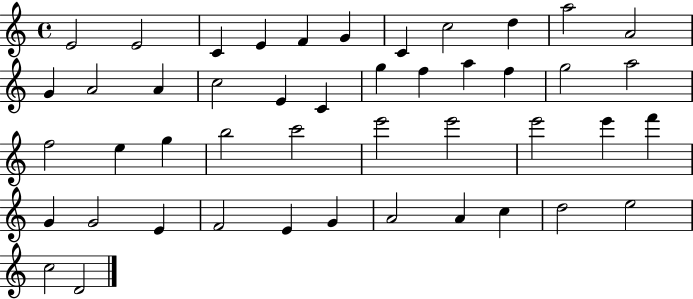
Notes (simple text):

E4/h E4/h C4/q E4/q F4/q G4/q C4/q C5/h D5/q A5/h A4/h G4/q A4/h A4/q C5/h E4/q C4/q G5/q F5/q A5/q F5/q G5/h A5/h F5/h E5/q G5/q B5/h C6/h E6/h E6/h E6/h E6/q F6/q G4/q G4/h E4/q F4/h E4/q G4/q A4/h A4/q C5/q D5/h E5/h C5/h D4/h